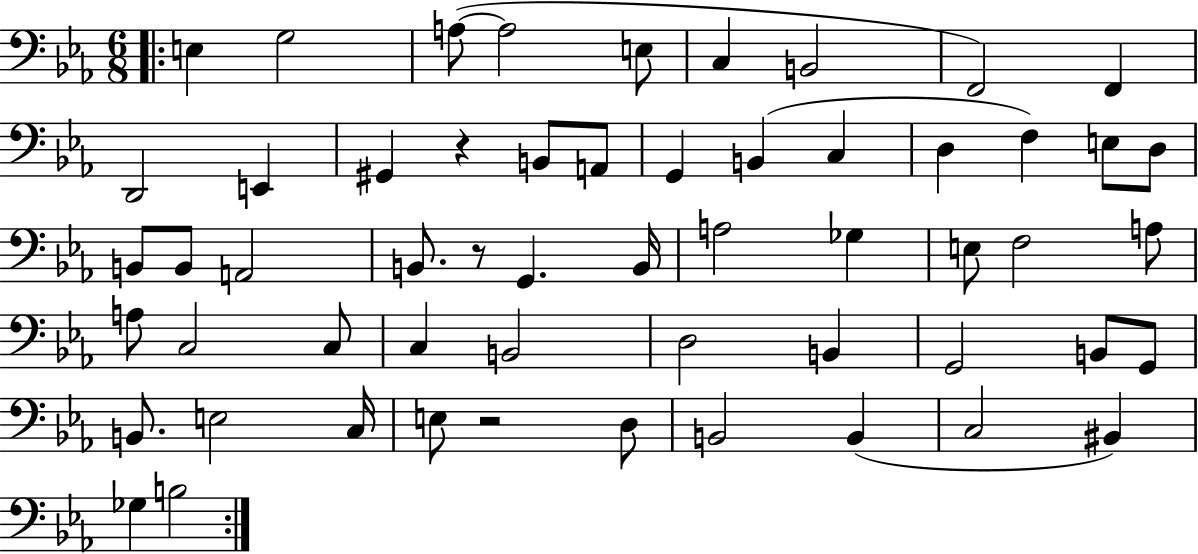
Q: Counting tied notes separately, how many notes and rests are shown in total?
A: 56